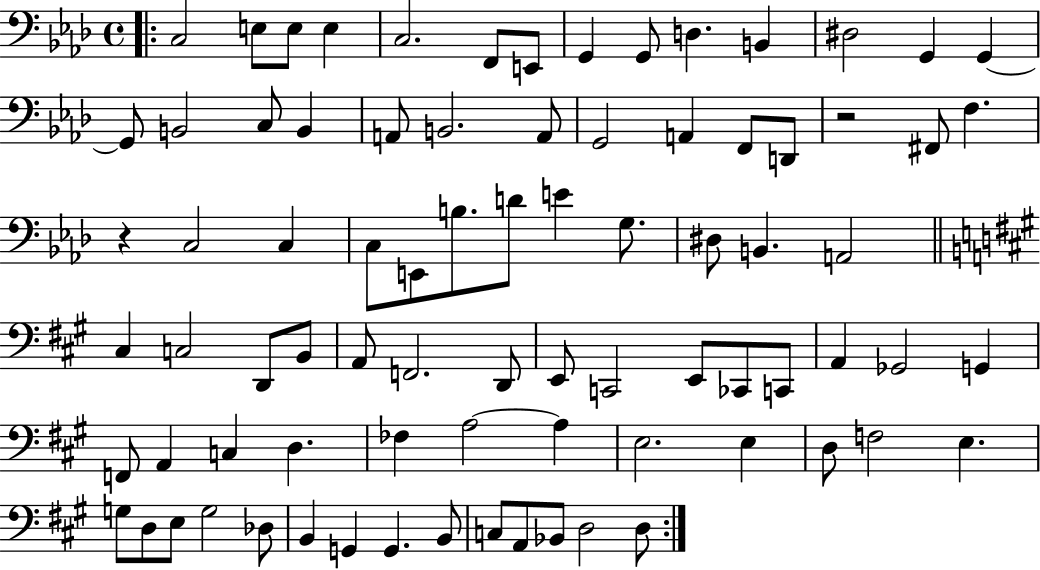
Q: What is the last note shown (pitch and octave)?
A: D3